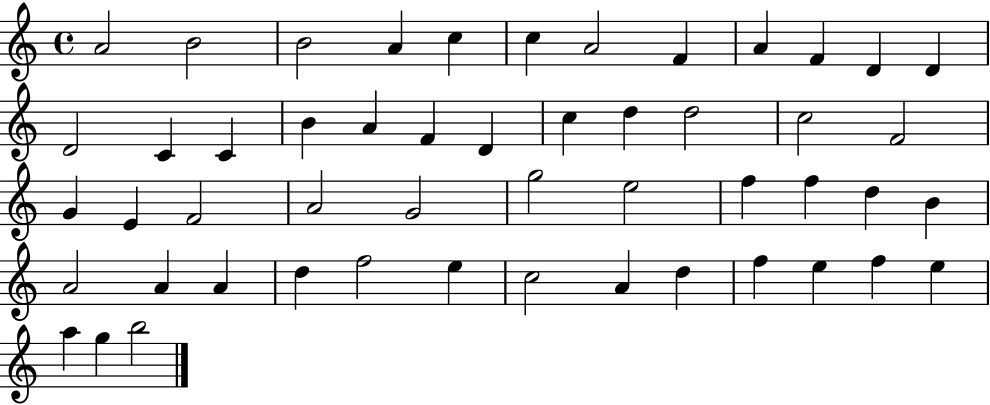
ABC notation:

X:1
T:
M:C
L:1/8
K:C
A4 B4 | B4 A2 c2 | c2 A4 F2 | A2 F2 D2 D2 |
D4 C2 C2 | B2 A2 F2 D2 | c2 d2 d4 | c4 F4 |
G2 E2 F4 | A4 G4 | g4 e4 | f2 f2 d2 B2 |
A4 A2 A2 | d2 f4 e2 | c4 A2 d2 | f2 e2 f2 e2 |
a2 g2 b4 |]